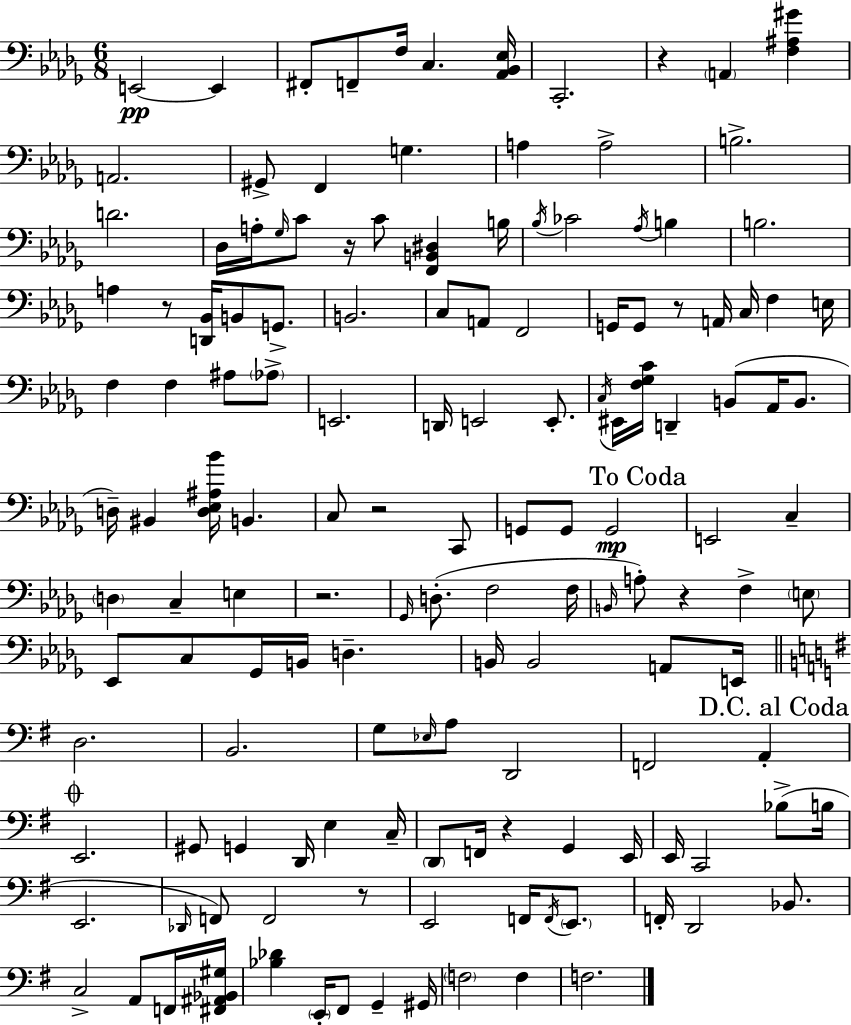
E2/h E2/q F#2/e F2/e F3/s C3/q. [Ab2,Bb2,Eb3]/s C2/h. R/q A2/q [F3,A#3,G#4]/q A2/h. G#2/e F2/q G3/q. A3/q A3/h B3/h. D4/h. Db3/s A3/s {Gb3/s} C4/e R/s C4/e [F2,B2,D#3]/q B3/s {Bb3/s} Cb4/h {Ab3/s} B3/q B3/h. A3/q R/e [D2,Bb2]/s B2/e G2/e. B2/h. C3/e A2/e F2/h G2/s G2/e R/e A2/s C3/s F3/q E3/s F3/q F3/q A#3/e Ab3/e E2/h. D2/s E2/h E2/e. {C3/s} E#2/s [F3,Gb3,C4]/s D2/q B2/e Ab2/s B2/e. D3/s B#2/q [D3,Eb3,A#3,Bb4]/s B2/q. C3/e R/h C2/e G2/e G2/e G2/h E2/h C3/q D3/q C3/q E3/q R/h. {Gb2/s} D3/e. F3/h F3/s {B2/s} A3/e R/q F3/q E3/e Eb2/e C3/e Gb2/s B2/s D3/q. B2/s B2/h A2/e E2/s D3/h. B2/h. G3/e {Eb3/s} A3/e D2/h F2/h A2/q E2/h. G#2/e G2/q D2/s E3/q C3/s D2/e F2/s R/q G2/q E2/s E2/s C2/h Bb3/e B3/s E2/h. {Db2/s} F2/e F2/h R/e E2/h F2/s {F2/s} E2/e. F2/s D2/h Bb2/e. C3/h A2/e F2/s [F#2,A#2,Bb2,G#3]/s [Bb3,Db4]/q E2/s F#2/e G2/q G#2/s F3/h F3/q F3/h.